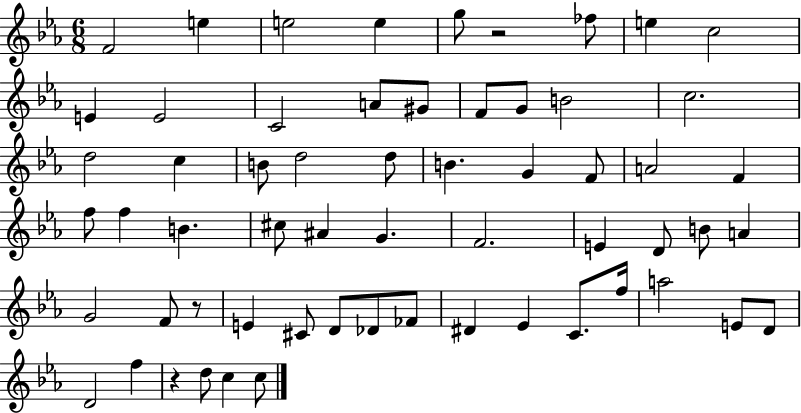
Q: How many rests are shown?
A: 3